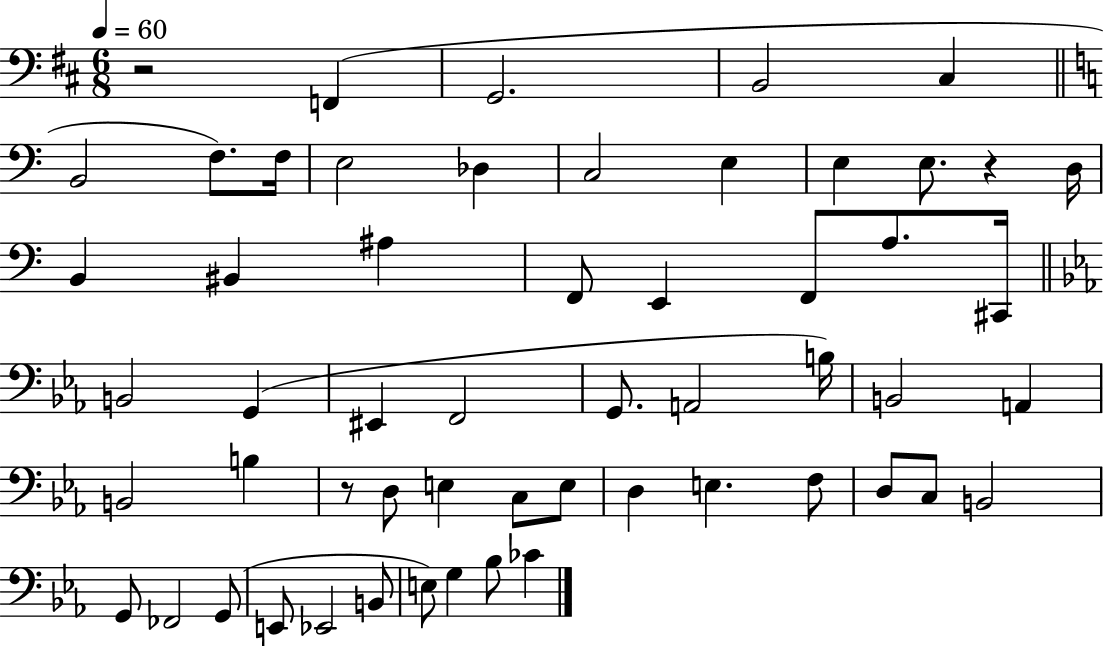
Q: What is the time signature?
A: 6/8